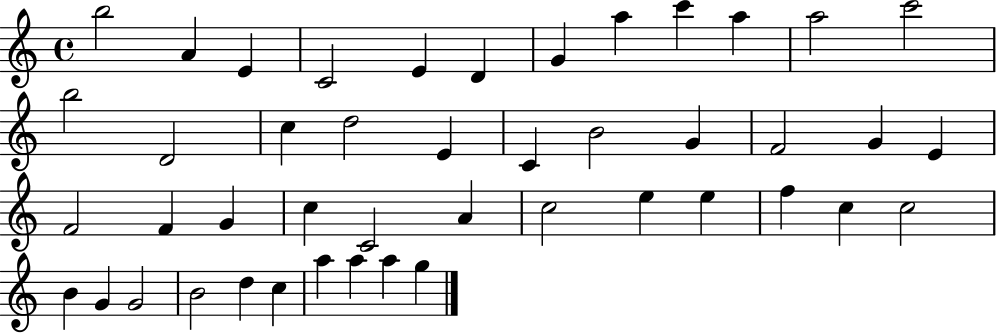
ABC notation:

X:1
T:
M:C
L:1/8
K:C
b4 A2 E2 | C4 E2 D2 | G2 a2 c'2 a2 | a4 c'4 |
b4 D4 | c2 d4 E2 | C2 B4 G2 | F4 G2 E2 |
F4 F2 G2 | c2 C4 A2 | c4 e2 e2 | f2 c2 c4 |
B2 G2 G4 | B4 d2 c2 | a2 a2 a2 g2 |]